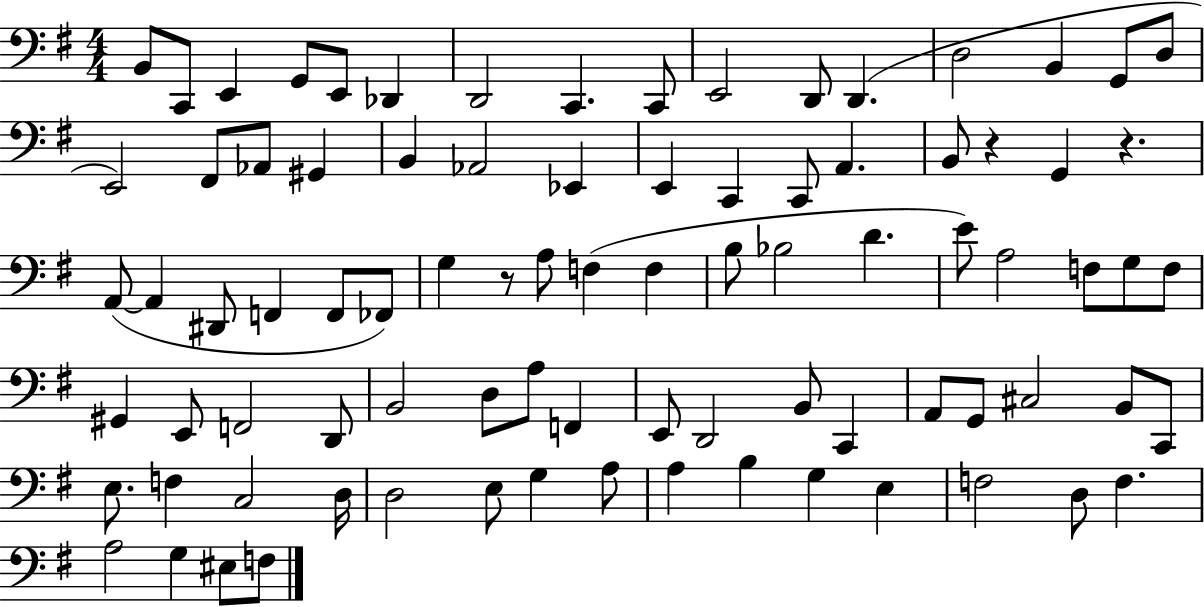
{
  \clef bass
  \numericTimeSignature
  \time 4/4
  \key g \major
  b,8 c,8 e,4 g,8 e,8 des,4 | d,2 c,4. c,8 | e,2 d,8 d,4.( | d2 b,4 g,8 d8 | \break e,2) fis,8 aes,8 gis,4 | b,4 aes,2 ees,4 | e,4 c,4 c,8 a,4. | b,8 r4 g,4 r4. | \break a,8~( a,4 dis,8 f,4 f,8 fes,8) | g4 r8 a8 f4( f4 | b8 bes2 d'4. | e'8) a2 f8 g8 f8 | \break gis,4 e,8 f,2 d,8 | b,2 d8 a8 f,4 | e,8 d,2 b,8 c,4 | a,8 g,8 cis2 b,8 c,8 | \break e8. f4 c2 d16 | d2 e8 g4 a8 | a4 b4 g4 e4 | f2 d8 f4. | \break a2 g4 eis8 f8 | \bar "|."
}